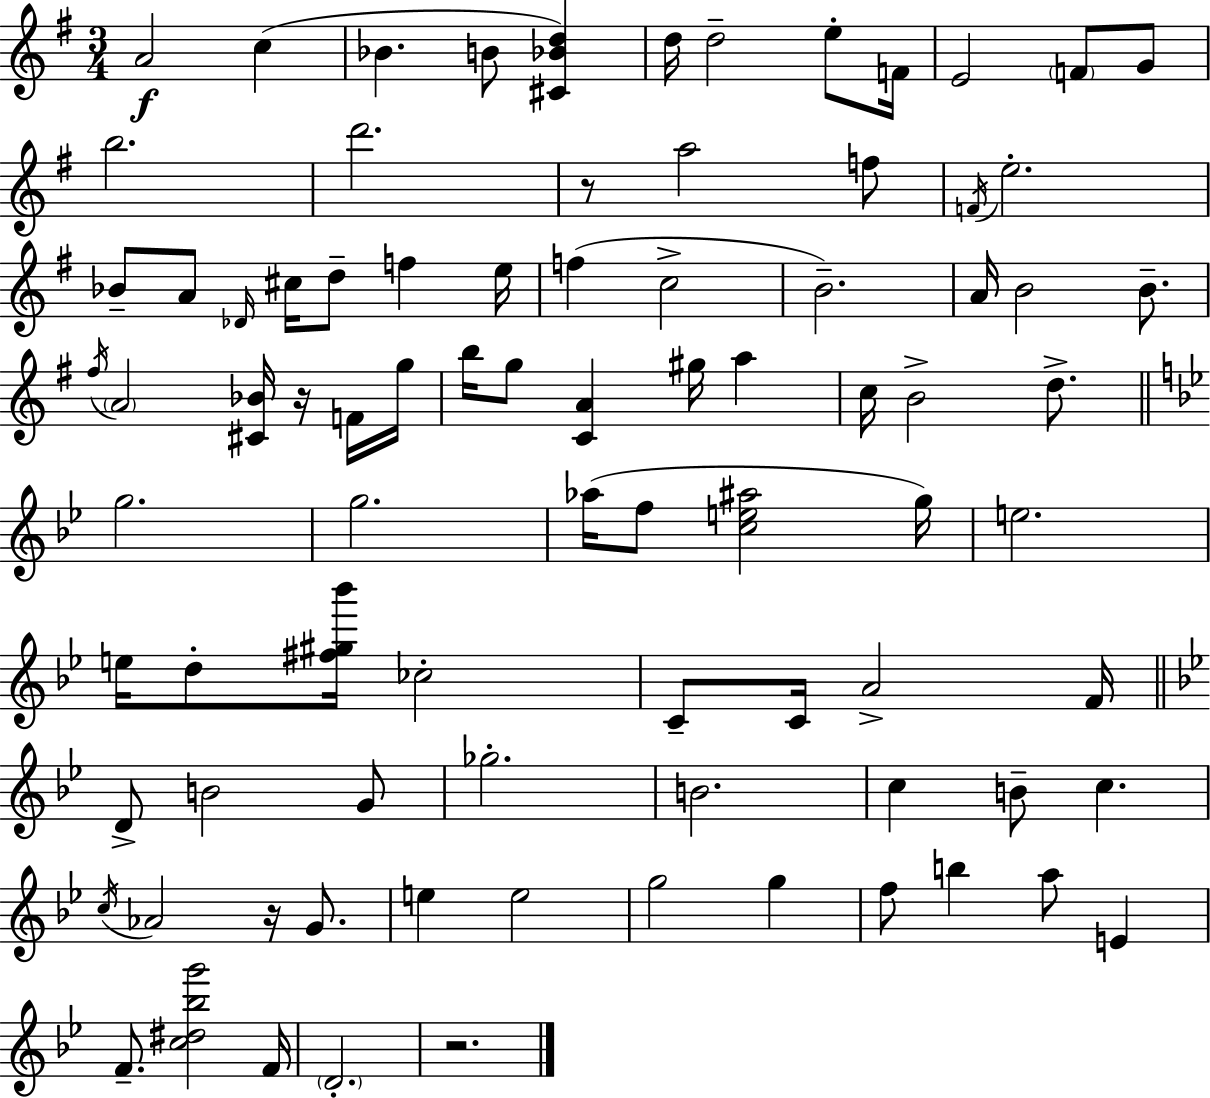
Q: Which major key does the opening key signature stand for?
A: G major